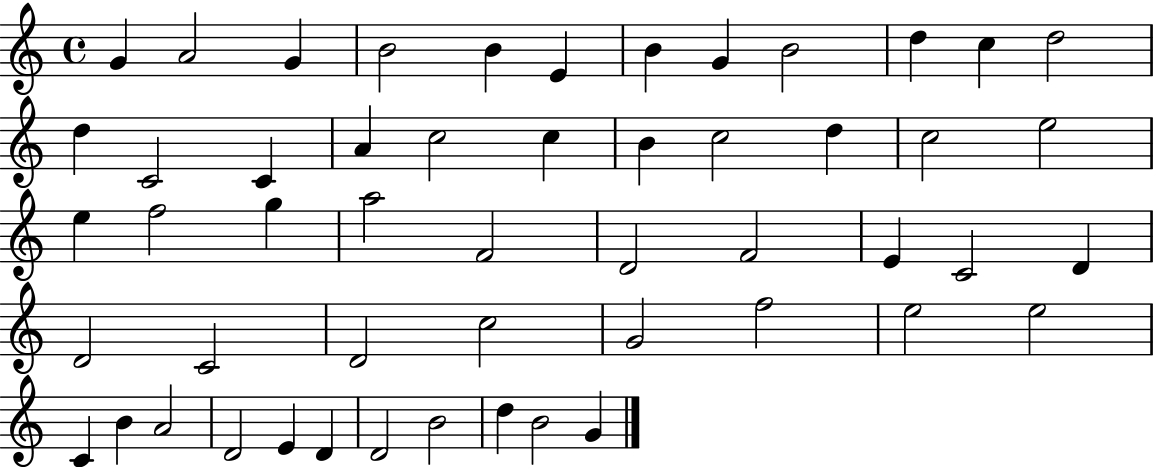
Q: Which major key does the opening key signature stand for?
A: C major